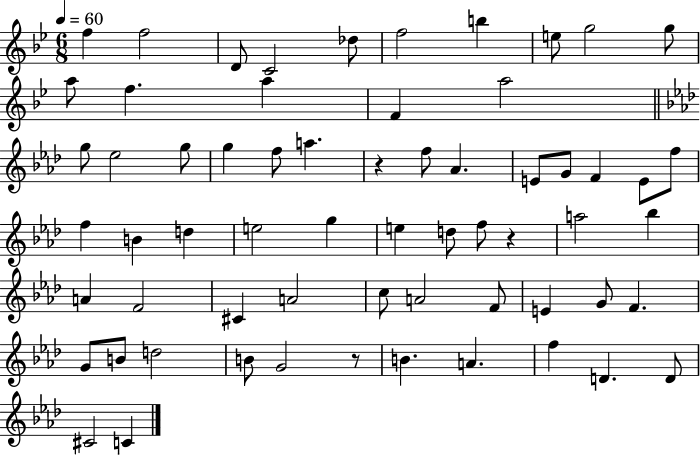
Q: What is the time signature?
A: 6/8